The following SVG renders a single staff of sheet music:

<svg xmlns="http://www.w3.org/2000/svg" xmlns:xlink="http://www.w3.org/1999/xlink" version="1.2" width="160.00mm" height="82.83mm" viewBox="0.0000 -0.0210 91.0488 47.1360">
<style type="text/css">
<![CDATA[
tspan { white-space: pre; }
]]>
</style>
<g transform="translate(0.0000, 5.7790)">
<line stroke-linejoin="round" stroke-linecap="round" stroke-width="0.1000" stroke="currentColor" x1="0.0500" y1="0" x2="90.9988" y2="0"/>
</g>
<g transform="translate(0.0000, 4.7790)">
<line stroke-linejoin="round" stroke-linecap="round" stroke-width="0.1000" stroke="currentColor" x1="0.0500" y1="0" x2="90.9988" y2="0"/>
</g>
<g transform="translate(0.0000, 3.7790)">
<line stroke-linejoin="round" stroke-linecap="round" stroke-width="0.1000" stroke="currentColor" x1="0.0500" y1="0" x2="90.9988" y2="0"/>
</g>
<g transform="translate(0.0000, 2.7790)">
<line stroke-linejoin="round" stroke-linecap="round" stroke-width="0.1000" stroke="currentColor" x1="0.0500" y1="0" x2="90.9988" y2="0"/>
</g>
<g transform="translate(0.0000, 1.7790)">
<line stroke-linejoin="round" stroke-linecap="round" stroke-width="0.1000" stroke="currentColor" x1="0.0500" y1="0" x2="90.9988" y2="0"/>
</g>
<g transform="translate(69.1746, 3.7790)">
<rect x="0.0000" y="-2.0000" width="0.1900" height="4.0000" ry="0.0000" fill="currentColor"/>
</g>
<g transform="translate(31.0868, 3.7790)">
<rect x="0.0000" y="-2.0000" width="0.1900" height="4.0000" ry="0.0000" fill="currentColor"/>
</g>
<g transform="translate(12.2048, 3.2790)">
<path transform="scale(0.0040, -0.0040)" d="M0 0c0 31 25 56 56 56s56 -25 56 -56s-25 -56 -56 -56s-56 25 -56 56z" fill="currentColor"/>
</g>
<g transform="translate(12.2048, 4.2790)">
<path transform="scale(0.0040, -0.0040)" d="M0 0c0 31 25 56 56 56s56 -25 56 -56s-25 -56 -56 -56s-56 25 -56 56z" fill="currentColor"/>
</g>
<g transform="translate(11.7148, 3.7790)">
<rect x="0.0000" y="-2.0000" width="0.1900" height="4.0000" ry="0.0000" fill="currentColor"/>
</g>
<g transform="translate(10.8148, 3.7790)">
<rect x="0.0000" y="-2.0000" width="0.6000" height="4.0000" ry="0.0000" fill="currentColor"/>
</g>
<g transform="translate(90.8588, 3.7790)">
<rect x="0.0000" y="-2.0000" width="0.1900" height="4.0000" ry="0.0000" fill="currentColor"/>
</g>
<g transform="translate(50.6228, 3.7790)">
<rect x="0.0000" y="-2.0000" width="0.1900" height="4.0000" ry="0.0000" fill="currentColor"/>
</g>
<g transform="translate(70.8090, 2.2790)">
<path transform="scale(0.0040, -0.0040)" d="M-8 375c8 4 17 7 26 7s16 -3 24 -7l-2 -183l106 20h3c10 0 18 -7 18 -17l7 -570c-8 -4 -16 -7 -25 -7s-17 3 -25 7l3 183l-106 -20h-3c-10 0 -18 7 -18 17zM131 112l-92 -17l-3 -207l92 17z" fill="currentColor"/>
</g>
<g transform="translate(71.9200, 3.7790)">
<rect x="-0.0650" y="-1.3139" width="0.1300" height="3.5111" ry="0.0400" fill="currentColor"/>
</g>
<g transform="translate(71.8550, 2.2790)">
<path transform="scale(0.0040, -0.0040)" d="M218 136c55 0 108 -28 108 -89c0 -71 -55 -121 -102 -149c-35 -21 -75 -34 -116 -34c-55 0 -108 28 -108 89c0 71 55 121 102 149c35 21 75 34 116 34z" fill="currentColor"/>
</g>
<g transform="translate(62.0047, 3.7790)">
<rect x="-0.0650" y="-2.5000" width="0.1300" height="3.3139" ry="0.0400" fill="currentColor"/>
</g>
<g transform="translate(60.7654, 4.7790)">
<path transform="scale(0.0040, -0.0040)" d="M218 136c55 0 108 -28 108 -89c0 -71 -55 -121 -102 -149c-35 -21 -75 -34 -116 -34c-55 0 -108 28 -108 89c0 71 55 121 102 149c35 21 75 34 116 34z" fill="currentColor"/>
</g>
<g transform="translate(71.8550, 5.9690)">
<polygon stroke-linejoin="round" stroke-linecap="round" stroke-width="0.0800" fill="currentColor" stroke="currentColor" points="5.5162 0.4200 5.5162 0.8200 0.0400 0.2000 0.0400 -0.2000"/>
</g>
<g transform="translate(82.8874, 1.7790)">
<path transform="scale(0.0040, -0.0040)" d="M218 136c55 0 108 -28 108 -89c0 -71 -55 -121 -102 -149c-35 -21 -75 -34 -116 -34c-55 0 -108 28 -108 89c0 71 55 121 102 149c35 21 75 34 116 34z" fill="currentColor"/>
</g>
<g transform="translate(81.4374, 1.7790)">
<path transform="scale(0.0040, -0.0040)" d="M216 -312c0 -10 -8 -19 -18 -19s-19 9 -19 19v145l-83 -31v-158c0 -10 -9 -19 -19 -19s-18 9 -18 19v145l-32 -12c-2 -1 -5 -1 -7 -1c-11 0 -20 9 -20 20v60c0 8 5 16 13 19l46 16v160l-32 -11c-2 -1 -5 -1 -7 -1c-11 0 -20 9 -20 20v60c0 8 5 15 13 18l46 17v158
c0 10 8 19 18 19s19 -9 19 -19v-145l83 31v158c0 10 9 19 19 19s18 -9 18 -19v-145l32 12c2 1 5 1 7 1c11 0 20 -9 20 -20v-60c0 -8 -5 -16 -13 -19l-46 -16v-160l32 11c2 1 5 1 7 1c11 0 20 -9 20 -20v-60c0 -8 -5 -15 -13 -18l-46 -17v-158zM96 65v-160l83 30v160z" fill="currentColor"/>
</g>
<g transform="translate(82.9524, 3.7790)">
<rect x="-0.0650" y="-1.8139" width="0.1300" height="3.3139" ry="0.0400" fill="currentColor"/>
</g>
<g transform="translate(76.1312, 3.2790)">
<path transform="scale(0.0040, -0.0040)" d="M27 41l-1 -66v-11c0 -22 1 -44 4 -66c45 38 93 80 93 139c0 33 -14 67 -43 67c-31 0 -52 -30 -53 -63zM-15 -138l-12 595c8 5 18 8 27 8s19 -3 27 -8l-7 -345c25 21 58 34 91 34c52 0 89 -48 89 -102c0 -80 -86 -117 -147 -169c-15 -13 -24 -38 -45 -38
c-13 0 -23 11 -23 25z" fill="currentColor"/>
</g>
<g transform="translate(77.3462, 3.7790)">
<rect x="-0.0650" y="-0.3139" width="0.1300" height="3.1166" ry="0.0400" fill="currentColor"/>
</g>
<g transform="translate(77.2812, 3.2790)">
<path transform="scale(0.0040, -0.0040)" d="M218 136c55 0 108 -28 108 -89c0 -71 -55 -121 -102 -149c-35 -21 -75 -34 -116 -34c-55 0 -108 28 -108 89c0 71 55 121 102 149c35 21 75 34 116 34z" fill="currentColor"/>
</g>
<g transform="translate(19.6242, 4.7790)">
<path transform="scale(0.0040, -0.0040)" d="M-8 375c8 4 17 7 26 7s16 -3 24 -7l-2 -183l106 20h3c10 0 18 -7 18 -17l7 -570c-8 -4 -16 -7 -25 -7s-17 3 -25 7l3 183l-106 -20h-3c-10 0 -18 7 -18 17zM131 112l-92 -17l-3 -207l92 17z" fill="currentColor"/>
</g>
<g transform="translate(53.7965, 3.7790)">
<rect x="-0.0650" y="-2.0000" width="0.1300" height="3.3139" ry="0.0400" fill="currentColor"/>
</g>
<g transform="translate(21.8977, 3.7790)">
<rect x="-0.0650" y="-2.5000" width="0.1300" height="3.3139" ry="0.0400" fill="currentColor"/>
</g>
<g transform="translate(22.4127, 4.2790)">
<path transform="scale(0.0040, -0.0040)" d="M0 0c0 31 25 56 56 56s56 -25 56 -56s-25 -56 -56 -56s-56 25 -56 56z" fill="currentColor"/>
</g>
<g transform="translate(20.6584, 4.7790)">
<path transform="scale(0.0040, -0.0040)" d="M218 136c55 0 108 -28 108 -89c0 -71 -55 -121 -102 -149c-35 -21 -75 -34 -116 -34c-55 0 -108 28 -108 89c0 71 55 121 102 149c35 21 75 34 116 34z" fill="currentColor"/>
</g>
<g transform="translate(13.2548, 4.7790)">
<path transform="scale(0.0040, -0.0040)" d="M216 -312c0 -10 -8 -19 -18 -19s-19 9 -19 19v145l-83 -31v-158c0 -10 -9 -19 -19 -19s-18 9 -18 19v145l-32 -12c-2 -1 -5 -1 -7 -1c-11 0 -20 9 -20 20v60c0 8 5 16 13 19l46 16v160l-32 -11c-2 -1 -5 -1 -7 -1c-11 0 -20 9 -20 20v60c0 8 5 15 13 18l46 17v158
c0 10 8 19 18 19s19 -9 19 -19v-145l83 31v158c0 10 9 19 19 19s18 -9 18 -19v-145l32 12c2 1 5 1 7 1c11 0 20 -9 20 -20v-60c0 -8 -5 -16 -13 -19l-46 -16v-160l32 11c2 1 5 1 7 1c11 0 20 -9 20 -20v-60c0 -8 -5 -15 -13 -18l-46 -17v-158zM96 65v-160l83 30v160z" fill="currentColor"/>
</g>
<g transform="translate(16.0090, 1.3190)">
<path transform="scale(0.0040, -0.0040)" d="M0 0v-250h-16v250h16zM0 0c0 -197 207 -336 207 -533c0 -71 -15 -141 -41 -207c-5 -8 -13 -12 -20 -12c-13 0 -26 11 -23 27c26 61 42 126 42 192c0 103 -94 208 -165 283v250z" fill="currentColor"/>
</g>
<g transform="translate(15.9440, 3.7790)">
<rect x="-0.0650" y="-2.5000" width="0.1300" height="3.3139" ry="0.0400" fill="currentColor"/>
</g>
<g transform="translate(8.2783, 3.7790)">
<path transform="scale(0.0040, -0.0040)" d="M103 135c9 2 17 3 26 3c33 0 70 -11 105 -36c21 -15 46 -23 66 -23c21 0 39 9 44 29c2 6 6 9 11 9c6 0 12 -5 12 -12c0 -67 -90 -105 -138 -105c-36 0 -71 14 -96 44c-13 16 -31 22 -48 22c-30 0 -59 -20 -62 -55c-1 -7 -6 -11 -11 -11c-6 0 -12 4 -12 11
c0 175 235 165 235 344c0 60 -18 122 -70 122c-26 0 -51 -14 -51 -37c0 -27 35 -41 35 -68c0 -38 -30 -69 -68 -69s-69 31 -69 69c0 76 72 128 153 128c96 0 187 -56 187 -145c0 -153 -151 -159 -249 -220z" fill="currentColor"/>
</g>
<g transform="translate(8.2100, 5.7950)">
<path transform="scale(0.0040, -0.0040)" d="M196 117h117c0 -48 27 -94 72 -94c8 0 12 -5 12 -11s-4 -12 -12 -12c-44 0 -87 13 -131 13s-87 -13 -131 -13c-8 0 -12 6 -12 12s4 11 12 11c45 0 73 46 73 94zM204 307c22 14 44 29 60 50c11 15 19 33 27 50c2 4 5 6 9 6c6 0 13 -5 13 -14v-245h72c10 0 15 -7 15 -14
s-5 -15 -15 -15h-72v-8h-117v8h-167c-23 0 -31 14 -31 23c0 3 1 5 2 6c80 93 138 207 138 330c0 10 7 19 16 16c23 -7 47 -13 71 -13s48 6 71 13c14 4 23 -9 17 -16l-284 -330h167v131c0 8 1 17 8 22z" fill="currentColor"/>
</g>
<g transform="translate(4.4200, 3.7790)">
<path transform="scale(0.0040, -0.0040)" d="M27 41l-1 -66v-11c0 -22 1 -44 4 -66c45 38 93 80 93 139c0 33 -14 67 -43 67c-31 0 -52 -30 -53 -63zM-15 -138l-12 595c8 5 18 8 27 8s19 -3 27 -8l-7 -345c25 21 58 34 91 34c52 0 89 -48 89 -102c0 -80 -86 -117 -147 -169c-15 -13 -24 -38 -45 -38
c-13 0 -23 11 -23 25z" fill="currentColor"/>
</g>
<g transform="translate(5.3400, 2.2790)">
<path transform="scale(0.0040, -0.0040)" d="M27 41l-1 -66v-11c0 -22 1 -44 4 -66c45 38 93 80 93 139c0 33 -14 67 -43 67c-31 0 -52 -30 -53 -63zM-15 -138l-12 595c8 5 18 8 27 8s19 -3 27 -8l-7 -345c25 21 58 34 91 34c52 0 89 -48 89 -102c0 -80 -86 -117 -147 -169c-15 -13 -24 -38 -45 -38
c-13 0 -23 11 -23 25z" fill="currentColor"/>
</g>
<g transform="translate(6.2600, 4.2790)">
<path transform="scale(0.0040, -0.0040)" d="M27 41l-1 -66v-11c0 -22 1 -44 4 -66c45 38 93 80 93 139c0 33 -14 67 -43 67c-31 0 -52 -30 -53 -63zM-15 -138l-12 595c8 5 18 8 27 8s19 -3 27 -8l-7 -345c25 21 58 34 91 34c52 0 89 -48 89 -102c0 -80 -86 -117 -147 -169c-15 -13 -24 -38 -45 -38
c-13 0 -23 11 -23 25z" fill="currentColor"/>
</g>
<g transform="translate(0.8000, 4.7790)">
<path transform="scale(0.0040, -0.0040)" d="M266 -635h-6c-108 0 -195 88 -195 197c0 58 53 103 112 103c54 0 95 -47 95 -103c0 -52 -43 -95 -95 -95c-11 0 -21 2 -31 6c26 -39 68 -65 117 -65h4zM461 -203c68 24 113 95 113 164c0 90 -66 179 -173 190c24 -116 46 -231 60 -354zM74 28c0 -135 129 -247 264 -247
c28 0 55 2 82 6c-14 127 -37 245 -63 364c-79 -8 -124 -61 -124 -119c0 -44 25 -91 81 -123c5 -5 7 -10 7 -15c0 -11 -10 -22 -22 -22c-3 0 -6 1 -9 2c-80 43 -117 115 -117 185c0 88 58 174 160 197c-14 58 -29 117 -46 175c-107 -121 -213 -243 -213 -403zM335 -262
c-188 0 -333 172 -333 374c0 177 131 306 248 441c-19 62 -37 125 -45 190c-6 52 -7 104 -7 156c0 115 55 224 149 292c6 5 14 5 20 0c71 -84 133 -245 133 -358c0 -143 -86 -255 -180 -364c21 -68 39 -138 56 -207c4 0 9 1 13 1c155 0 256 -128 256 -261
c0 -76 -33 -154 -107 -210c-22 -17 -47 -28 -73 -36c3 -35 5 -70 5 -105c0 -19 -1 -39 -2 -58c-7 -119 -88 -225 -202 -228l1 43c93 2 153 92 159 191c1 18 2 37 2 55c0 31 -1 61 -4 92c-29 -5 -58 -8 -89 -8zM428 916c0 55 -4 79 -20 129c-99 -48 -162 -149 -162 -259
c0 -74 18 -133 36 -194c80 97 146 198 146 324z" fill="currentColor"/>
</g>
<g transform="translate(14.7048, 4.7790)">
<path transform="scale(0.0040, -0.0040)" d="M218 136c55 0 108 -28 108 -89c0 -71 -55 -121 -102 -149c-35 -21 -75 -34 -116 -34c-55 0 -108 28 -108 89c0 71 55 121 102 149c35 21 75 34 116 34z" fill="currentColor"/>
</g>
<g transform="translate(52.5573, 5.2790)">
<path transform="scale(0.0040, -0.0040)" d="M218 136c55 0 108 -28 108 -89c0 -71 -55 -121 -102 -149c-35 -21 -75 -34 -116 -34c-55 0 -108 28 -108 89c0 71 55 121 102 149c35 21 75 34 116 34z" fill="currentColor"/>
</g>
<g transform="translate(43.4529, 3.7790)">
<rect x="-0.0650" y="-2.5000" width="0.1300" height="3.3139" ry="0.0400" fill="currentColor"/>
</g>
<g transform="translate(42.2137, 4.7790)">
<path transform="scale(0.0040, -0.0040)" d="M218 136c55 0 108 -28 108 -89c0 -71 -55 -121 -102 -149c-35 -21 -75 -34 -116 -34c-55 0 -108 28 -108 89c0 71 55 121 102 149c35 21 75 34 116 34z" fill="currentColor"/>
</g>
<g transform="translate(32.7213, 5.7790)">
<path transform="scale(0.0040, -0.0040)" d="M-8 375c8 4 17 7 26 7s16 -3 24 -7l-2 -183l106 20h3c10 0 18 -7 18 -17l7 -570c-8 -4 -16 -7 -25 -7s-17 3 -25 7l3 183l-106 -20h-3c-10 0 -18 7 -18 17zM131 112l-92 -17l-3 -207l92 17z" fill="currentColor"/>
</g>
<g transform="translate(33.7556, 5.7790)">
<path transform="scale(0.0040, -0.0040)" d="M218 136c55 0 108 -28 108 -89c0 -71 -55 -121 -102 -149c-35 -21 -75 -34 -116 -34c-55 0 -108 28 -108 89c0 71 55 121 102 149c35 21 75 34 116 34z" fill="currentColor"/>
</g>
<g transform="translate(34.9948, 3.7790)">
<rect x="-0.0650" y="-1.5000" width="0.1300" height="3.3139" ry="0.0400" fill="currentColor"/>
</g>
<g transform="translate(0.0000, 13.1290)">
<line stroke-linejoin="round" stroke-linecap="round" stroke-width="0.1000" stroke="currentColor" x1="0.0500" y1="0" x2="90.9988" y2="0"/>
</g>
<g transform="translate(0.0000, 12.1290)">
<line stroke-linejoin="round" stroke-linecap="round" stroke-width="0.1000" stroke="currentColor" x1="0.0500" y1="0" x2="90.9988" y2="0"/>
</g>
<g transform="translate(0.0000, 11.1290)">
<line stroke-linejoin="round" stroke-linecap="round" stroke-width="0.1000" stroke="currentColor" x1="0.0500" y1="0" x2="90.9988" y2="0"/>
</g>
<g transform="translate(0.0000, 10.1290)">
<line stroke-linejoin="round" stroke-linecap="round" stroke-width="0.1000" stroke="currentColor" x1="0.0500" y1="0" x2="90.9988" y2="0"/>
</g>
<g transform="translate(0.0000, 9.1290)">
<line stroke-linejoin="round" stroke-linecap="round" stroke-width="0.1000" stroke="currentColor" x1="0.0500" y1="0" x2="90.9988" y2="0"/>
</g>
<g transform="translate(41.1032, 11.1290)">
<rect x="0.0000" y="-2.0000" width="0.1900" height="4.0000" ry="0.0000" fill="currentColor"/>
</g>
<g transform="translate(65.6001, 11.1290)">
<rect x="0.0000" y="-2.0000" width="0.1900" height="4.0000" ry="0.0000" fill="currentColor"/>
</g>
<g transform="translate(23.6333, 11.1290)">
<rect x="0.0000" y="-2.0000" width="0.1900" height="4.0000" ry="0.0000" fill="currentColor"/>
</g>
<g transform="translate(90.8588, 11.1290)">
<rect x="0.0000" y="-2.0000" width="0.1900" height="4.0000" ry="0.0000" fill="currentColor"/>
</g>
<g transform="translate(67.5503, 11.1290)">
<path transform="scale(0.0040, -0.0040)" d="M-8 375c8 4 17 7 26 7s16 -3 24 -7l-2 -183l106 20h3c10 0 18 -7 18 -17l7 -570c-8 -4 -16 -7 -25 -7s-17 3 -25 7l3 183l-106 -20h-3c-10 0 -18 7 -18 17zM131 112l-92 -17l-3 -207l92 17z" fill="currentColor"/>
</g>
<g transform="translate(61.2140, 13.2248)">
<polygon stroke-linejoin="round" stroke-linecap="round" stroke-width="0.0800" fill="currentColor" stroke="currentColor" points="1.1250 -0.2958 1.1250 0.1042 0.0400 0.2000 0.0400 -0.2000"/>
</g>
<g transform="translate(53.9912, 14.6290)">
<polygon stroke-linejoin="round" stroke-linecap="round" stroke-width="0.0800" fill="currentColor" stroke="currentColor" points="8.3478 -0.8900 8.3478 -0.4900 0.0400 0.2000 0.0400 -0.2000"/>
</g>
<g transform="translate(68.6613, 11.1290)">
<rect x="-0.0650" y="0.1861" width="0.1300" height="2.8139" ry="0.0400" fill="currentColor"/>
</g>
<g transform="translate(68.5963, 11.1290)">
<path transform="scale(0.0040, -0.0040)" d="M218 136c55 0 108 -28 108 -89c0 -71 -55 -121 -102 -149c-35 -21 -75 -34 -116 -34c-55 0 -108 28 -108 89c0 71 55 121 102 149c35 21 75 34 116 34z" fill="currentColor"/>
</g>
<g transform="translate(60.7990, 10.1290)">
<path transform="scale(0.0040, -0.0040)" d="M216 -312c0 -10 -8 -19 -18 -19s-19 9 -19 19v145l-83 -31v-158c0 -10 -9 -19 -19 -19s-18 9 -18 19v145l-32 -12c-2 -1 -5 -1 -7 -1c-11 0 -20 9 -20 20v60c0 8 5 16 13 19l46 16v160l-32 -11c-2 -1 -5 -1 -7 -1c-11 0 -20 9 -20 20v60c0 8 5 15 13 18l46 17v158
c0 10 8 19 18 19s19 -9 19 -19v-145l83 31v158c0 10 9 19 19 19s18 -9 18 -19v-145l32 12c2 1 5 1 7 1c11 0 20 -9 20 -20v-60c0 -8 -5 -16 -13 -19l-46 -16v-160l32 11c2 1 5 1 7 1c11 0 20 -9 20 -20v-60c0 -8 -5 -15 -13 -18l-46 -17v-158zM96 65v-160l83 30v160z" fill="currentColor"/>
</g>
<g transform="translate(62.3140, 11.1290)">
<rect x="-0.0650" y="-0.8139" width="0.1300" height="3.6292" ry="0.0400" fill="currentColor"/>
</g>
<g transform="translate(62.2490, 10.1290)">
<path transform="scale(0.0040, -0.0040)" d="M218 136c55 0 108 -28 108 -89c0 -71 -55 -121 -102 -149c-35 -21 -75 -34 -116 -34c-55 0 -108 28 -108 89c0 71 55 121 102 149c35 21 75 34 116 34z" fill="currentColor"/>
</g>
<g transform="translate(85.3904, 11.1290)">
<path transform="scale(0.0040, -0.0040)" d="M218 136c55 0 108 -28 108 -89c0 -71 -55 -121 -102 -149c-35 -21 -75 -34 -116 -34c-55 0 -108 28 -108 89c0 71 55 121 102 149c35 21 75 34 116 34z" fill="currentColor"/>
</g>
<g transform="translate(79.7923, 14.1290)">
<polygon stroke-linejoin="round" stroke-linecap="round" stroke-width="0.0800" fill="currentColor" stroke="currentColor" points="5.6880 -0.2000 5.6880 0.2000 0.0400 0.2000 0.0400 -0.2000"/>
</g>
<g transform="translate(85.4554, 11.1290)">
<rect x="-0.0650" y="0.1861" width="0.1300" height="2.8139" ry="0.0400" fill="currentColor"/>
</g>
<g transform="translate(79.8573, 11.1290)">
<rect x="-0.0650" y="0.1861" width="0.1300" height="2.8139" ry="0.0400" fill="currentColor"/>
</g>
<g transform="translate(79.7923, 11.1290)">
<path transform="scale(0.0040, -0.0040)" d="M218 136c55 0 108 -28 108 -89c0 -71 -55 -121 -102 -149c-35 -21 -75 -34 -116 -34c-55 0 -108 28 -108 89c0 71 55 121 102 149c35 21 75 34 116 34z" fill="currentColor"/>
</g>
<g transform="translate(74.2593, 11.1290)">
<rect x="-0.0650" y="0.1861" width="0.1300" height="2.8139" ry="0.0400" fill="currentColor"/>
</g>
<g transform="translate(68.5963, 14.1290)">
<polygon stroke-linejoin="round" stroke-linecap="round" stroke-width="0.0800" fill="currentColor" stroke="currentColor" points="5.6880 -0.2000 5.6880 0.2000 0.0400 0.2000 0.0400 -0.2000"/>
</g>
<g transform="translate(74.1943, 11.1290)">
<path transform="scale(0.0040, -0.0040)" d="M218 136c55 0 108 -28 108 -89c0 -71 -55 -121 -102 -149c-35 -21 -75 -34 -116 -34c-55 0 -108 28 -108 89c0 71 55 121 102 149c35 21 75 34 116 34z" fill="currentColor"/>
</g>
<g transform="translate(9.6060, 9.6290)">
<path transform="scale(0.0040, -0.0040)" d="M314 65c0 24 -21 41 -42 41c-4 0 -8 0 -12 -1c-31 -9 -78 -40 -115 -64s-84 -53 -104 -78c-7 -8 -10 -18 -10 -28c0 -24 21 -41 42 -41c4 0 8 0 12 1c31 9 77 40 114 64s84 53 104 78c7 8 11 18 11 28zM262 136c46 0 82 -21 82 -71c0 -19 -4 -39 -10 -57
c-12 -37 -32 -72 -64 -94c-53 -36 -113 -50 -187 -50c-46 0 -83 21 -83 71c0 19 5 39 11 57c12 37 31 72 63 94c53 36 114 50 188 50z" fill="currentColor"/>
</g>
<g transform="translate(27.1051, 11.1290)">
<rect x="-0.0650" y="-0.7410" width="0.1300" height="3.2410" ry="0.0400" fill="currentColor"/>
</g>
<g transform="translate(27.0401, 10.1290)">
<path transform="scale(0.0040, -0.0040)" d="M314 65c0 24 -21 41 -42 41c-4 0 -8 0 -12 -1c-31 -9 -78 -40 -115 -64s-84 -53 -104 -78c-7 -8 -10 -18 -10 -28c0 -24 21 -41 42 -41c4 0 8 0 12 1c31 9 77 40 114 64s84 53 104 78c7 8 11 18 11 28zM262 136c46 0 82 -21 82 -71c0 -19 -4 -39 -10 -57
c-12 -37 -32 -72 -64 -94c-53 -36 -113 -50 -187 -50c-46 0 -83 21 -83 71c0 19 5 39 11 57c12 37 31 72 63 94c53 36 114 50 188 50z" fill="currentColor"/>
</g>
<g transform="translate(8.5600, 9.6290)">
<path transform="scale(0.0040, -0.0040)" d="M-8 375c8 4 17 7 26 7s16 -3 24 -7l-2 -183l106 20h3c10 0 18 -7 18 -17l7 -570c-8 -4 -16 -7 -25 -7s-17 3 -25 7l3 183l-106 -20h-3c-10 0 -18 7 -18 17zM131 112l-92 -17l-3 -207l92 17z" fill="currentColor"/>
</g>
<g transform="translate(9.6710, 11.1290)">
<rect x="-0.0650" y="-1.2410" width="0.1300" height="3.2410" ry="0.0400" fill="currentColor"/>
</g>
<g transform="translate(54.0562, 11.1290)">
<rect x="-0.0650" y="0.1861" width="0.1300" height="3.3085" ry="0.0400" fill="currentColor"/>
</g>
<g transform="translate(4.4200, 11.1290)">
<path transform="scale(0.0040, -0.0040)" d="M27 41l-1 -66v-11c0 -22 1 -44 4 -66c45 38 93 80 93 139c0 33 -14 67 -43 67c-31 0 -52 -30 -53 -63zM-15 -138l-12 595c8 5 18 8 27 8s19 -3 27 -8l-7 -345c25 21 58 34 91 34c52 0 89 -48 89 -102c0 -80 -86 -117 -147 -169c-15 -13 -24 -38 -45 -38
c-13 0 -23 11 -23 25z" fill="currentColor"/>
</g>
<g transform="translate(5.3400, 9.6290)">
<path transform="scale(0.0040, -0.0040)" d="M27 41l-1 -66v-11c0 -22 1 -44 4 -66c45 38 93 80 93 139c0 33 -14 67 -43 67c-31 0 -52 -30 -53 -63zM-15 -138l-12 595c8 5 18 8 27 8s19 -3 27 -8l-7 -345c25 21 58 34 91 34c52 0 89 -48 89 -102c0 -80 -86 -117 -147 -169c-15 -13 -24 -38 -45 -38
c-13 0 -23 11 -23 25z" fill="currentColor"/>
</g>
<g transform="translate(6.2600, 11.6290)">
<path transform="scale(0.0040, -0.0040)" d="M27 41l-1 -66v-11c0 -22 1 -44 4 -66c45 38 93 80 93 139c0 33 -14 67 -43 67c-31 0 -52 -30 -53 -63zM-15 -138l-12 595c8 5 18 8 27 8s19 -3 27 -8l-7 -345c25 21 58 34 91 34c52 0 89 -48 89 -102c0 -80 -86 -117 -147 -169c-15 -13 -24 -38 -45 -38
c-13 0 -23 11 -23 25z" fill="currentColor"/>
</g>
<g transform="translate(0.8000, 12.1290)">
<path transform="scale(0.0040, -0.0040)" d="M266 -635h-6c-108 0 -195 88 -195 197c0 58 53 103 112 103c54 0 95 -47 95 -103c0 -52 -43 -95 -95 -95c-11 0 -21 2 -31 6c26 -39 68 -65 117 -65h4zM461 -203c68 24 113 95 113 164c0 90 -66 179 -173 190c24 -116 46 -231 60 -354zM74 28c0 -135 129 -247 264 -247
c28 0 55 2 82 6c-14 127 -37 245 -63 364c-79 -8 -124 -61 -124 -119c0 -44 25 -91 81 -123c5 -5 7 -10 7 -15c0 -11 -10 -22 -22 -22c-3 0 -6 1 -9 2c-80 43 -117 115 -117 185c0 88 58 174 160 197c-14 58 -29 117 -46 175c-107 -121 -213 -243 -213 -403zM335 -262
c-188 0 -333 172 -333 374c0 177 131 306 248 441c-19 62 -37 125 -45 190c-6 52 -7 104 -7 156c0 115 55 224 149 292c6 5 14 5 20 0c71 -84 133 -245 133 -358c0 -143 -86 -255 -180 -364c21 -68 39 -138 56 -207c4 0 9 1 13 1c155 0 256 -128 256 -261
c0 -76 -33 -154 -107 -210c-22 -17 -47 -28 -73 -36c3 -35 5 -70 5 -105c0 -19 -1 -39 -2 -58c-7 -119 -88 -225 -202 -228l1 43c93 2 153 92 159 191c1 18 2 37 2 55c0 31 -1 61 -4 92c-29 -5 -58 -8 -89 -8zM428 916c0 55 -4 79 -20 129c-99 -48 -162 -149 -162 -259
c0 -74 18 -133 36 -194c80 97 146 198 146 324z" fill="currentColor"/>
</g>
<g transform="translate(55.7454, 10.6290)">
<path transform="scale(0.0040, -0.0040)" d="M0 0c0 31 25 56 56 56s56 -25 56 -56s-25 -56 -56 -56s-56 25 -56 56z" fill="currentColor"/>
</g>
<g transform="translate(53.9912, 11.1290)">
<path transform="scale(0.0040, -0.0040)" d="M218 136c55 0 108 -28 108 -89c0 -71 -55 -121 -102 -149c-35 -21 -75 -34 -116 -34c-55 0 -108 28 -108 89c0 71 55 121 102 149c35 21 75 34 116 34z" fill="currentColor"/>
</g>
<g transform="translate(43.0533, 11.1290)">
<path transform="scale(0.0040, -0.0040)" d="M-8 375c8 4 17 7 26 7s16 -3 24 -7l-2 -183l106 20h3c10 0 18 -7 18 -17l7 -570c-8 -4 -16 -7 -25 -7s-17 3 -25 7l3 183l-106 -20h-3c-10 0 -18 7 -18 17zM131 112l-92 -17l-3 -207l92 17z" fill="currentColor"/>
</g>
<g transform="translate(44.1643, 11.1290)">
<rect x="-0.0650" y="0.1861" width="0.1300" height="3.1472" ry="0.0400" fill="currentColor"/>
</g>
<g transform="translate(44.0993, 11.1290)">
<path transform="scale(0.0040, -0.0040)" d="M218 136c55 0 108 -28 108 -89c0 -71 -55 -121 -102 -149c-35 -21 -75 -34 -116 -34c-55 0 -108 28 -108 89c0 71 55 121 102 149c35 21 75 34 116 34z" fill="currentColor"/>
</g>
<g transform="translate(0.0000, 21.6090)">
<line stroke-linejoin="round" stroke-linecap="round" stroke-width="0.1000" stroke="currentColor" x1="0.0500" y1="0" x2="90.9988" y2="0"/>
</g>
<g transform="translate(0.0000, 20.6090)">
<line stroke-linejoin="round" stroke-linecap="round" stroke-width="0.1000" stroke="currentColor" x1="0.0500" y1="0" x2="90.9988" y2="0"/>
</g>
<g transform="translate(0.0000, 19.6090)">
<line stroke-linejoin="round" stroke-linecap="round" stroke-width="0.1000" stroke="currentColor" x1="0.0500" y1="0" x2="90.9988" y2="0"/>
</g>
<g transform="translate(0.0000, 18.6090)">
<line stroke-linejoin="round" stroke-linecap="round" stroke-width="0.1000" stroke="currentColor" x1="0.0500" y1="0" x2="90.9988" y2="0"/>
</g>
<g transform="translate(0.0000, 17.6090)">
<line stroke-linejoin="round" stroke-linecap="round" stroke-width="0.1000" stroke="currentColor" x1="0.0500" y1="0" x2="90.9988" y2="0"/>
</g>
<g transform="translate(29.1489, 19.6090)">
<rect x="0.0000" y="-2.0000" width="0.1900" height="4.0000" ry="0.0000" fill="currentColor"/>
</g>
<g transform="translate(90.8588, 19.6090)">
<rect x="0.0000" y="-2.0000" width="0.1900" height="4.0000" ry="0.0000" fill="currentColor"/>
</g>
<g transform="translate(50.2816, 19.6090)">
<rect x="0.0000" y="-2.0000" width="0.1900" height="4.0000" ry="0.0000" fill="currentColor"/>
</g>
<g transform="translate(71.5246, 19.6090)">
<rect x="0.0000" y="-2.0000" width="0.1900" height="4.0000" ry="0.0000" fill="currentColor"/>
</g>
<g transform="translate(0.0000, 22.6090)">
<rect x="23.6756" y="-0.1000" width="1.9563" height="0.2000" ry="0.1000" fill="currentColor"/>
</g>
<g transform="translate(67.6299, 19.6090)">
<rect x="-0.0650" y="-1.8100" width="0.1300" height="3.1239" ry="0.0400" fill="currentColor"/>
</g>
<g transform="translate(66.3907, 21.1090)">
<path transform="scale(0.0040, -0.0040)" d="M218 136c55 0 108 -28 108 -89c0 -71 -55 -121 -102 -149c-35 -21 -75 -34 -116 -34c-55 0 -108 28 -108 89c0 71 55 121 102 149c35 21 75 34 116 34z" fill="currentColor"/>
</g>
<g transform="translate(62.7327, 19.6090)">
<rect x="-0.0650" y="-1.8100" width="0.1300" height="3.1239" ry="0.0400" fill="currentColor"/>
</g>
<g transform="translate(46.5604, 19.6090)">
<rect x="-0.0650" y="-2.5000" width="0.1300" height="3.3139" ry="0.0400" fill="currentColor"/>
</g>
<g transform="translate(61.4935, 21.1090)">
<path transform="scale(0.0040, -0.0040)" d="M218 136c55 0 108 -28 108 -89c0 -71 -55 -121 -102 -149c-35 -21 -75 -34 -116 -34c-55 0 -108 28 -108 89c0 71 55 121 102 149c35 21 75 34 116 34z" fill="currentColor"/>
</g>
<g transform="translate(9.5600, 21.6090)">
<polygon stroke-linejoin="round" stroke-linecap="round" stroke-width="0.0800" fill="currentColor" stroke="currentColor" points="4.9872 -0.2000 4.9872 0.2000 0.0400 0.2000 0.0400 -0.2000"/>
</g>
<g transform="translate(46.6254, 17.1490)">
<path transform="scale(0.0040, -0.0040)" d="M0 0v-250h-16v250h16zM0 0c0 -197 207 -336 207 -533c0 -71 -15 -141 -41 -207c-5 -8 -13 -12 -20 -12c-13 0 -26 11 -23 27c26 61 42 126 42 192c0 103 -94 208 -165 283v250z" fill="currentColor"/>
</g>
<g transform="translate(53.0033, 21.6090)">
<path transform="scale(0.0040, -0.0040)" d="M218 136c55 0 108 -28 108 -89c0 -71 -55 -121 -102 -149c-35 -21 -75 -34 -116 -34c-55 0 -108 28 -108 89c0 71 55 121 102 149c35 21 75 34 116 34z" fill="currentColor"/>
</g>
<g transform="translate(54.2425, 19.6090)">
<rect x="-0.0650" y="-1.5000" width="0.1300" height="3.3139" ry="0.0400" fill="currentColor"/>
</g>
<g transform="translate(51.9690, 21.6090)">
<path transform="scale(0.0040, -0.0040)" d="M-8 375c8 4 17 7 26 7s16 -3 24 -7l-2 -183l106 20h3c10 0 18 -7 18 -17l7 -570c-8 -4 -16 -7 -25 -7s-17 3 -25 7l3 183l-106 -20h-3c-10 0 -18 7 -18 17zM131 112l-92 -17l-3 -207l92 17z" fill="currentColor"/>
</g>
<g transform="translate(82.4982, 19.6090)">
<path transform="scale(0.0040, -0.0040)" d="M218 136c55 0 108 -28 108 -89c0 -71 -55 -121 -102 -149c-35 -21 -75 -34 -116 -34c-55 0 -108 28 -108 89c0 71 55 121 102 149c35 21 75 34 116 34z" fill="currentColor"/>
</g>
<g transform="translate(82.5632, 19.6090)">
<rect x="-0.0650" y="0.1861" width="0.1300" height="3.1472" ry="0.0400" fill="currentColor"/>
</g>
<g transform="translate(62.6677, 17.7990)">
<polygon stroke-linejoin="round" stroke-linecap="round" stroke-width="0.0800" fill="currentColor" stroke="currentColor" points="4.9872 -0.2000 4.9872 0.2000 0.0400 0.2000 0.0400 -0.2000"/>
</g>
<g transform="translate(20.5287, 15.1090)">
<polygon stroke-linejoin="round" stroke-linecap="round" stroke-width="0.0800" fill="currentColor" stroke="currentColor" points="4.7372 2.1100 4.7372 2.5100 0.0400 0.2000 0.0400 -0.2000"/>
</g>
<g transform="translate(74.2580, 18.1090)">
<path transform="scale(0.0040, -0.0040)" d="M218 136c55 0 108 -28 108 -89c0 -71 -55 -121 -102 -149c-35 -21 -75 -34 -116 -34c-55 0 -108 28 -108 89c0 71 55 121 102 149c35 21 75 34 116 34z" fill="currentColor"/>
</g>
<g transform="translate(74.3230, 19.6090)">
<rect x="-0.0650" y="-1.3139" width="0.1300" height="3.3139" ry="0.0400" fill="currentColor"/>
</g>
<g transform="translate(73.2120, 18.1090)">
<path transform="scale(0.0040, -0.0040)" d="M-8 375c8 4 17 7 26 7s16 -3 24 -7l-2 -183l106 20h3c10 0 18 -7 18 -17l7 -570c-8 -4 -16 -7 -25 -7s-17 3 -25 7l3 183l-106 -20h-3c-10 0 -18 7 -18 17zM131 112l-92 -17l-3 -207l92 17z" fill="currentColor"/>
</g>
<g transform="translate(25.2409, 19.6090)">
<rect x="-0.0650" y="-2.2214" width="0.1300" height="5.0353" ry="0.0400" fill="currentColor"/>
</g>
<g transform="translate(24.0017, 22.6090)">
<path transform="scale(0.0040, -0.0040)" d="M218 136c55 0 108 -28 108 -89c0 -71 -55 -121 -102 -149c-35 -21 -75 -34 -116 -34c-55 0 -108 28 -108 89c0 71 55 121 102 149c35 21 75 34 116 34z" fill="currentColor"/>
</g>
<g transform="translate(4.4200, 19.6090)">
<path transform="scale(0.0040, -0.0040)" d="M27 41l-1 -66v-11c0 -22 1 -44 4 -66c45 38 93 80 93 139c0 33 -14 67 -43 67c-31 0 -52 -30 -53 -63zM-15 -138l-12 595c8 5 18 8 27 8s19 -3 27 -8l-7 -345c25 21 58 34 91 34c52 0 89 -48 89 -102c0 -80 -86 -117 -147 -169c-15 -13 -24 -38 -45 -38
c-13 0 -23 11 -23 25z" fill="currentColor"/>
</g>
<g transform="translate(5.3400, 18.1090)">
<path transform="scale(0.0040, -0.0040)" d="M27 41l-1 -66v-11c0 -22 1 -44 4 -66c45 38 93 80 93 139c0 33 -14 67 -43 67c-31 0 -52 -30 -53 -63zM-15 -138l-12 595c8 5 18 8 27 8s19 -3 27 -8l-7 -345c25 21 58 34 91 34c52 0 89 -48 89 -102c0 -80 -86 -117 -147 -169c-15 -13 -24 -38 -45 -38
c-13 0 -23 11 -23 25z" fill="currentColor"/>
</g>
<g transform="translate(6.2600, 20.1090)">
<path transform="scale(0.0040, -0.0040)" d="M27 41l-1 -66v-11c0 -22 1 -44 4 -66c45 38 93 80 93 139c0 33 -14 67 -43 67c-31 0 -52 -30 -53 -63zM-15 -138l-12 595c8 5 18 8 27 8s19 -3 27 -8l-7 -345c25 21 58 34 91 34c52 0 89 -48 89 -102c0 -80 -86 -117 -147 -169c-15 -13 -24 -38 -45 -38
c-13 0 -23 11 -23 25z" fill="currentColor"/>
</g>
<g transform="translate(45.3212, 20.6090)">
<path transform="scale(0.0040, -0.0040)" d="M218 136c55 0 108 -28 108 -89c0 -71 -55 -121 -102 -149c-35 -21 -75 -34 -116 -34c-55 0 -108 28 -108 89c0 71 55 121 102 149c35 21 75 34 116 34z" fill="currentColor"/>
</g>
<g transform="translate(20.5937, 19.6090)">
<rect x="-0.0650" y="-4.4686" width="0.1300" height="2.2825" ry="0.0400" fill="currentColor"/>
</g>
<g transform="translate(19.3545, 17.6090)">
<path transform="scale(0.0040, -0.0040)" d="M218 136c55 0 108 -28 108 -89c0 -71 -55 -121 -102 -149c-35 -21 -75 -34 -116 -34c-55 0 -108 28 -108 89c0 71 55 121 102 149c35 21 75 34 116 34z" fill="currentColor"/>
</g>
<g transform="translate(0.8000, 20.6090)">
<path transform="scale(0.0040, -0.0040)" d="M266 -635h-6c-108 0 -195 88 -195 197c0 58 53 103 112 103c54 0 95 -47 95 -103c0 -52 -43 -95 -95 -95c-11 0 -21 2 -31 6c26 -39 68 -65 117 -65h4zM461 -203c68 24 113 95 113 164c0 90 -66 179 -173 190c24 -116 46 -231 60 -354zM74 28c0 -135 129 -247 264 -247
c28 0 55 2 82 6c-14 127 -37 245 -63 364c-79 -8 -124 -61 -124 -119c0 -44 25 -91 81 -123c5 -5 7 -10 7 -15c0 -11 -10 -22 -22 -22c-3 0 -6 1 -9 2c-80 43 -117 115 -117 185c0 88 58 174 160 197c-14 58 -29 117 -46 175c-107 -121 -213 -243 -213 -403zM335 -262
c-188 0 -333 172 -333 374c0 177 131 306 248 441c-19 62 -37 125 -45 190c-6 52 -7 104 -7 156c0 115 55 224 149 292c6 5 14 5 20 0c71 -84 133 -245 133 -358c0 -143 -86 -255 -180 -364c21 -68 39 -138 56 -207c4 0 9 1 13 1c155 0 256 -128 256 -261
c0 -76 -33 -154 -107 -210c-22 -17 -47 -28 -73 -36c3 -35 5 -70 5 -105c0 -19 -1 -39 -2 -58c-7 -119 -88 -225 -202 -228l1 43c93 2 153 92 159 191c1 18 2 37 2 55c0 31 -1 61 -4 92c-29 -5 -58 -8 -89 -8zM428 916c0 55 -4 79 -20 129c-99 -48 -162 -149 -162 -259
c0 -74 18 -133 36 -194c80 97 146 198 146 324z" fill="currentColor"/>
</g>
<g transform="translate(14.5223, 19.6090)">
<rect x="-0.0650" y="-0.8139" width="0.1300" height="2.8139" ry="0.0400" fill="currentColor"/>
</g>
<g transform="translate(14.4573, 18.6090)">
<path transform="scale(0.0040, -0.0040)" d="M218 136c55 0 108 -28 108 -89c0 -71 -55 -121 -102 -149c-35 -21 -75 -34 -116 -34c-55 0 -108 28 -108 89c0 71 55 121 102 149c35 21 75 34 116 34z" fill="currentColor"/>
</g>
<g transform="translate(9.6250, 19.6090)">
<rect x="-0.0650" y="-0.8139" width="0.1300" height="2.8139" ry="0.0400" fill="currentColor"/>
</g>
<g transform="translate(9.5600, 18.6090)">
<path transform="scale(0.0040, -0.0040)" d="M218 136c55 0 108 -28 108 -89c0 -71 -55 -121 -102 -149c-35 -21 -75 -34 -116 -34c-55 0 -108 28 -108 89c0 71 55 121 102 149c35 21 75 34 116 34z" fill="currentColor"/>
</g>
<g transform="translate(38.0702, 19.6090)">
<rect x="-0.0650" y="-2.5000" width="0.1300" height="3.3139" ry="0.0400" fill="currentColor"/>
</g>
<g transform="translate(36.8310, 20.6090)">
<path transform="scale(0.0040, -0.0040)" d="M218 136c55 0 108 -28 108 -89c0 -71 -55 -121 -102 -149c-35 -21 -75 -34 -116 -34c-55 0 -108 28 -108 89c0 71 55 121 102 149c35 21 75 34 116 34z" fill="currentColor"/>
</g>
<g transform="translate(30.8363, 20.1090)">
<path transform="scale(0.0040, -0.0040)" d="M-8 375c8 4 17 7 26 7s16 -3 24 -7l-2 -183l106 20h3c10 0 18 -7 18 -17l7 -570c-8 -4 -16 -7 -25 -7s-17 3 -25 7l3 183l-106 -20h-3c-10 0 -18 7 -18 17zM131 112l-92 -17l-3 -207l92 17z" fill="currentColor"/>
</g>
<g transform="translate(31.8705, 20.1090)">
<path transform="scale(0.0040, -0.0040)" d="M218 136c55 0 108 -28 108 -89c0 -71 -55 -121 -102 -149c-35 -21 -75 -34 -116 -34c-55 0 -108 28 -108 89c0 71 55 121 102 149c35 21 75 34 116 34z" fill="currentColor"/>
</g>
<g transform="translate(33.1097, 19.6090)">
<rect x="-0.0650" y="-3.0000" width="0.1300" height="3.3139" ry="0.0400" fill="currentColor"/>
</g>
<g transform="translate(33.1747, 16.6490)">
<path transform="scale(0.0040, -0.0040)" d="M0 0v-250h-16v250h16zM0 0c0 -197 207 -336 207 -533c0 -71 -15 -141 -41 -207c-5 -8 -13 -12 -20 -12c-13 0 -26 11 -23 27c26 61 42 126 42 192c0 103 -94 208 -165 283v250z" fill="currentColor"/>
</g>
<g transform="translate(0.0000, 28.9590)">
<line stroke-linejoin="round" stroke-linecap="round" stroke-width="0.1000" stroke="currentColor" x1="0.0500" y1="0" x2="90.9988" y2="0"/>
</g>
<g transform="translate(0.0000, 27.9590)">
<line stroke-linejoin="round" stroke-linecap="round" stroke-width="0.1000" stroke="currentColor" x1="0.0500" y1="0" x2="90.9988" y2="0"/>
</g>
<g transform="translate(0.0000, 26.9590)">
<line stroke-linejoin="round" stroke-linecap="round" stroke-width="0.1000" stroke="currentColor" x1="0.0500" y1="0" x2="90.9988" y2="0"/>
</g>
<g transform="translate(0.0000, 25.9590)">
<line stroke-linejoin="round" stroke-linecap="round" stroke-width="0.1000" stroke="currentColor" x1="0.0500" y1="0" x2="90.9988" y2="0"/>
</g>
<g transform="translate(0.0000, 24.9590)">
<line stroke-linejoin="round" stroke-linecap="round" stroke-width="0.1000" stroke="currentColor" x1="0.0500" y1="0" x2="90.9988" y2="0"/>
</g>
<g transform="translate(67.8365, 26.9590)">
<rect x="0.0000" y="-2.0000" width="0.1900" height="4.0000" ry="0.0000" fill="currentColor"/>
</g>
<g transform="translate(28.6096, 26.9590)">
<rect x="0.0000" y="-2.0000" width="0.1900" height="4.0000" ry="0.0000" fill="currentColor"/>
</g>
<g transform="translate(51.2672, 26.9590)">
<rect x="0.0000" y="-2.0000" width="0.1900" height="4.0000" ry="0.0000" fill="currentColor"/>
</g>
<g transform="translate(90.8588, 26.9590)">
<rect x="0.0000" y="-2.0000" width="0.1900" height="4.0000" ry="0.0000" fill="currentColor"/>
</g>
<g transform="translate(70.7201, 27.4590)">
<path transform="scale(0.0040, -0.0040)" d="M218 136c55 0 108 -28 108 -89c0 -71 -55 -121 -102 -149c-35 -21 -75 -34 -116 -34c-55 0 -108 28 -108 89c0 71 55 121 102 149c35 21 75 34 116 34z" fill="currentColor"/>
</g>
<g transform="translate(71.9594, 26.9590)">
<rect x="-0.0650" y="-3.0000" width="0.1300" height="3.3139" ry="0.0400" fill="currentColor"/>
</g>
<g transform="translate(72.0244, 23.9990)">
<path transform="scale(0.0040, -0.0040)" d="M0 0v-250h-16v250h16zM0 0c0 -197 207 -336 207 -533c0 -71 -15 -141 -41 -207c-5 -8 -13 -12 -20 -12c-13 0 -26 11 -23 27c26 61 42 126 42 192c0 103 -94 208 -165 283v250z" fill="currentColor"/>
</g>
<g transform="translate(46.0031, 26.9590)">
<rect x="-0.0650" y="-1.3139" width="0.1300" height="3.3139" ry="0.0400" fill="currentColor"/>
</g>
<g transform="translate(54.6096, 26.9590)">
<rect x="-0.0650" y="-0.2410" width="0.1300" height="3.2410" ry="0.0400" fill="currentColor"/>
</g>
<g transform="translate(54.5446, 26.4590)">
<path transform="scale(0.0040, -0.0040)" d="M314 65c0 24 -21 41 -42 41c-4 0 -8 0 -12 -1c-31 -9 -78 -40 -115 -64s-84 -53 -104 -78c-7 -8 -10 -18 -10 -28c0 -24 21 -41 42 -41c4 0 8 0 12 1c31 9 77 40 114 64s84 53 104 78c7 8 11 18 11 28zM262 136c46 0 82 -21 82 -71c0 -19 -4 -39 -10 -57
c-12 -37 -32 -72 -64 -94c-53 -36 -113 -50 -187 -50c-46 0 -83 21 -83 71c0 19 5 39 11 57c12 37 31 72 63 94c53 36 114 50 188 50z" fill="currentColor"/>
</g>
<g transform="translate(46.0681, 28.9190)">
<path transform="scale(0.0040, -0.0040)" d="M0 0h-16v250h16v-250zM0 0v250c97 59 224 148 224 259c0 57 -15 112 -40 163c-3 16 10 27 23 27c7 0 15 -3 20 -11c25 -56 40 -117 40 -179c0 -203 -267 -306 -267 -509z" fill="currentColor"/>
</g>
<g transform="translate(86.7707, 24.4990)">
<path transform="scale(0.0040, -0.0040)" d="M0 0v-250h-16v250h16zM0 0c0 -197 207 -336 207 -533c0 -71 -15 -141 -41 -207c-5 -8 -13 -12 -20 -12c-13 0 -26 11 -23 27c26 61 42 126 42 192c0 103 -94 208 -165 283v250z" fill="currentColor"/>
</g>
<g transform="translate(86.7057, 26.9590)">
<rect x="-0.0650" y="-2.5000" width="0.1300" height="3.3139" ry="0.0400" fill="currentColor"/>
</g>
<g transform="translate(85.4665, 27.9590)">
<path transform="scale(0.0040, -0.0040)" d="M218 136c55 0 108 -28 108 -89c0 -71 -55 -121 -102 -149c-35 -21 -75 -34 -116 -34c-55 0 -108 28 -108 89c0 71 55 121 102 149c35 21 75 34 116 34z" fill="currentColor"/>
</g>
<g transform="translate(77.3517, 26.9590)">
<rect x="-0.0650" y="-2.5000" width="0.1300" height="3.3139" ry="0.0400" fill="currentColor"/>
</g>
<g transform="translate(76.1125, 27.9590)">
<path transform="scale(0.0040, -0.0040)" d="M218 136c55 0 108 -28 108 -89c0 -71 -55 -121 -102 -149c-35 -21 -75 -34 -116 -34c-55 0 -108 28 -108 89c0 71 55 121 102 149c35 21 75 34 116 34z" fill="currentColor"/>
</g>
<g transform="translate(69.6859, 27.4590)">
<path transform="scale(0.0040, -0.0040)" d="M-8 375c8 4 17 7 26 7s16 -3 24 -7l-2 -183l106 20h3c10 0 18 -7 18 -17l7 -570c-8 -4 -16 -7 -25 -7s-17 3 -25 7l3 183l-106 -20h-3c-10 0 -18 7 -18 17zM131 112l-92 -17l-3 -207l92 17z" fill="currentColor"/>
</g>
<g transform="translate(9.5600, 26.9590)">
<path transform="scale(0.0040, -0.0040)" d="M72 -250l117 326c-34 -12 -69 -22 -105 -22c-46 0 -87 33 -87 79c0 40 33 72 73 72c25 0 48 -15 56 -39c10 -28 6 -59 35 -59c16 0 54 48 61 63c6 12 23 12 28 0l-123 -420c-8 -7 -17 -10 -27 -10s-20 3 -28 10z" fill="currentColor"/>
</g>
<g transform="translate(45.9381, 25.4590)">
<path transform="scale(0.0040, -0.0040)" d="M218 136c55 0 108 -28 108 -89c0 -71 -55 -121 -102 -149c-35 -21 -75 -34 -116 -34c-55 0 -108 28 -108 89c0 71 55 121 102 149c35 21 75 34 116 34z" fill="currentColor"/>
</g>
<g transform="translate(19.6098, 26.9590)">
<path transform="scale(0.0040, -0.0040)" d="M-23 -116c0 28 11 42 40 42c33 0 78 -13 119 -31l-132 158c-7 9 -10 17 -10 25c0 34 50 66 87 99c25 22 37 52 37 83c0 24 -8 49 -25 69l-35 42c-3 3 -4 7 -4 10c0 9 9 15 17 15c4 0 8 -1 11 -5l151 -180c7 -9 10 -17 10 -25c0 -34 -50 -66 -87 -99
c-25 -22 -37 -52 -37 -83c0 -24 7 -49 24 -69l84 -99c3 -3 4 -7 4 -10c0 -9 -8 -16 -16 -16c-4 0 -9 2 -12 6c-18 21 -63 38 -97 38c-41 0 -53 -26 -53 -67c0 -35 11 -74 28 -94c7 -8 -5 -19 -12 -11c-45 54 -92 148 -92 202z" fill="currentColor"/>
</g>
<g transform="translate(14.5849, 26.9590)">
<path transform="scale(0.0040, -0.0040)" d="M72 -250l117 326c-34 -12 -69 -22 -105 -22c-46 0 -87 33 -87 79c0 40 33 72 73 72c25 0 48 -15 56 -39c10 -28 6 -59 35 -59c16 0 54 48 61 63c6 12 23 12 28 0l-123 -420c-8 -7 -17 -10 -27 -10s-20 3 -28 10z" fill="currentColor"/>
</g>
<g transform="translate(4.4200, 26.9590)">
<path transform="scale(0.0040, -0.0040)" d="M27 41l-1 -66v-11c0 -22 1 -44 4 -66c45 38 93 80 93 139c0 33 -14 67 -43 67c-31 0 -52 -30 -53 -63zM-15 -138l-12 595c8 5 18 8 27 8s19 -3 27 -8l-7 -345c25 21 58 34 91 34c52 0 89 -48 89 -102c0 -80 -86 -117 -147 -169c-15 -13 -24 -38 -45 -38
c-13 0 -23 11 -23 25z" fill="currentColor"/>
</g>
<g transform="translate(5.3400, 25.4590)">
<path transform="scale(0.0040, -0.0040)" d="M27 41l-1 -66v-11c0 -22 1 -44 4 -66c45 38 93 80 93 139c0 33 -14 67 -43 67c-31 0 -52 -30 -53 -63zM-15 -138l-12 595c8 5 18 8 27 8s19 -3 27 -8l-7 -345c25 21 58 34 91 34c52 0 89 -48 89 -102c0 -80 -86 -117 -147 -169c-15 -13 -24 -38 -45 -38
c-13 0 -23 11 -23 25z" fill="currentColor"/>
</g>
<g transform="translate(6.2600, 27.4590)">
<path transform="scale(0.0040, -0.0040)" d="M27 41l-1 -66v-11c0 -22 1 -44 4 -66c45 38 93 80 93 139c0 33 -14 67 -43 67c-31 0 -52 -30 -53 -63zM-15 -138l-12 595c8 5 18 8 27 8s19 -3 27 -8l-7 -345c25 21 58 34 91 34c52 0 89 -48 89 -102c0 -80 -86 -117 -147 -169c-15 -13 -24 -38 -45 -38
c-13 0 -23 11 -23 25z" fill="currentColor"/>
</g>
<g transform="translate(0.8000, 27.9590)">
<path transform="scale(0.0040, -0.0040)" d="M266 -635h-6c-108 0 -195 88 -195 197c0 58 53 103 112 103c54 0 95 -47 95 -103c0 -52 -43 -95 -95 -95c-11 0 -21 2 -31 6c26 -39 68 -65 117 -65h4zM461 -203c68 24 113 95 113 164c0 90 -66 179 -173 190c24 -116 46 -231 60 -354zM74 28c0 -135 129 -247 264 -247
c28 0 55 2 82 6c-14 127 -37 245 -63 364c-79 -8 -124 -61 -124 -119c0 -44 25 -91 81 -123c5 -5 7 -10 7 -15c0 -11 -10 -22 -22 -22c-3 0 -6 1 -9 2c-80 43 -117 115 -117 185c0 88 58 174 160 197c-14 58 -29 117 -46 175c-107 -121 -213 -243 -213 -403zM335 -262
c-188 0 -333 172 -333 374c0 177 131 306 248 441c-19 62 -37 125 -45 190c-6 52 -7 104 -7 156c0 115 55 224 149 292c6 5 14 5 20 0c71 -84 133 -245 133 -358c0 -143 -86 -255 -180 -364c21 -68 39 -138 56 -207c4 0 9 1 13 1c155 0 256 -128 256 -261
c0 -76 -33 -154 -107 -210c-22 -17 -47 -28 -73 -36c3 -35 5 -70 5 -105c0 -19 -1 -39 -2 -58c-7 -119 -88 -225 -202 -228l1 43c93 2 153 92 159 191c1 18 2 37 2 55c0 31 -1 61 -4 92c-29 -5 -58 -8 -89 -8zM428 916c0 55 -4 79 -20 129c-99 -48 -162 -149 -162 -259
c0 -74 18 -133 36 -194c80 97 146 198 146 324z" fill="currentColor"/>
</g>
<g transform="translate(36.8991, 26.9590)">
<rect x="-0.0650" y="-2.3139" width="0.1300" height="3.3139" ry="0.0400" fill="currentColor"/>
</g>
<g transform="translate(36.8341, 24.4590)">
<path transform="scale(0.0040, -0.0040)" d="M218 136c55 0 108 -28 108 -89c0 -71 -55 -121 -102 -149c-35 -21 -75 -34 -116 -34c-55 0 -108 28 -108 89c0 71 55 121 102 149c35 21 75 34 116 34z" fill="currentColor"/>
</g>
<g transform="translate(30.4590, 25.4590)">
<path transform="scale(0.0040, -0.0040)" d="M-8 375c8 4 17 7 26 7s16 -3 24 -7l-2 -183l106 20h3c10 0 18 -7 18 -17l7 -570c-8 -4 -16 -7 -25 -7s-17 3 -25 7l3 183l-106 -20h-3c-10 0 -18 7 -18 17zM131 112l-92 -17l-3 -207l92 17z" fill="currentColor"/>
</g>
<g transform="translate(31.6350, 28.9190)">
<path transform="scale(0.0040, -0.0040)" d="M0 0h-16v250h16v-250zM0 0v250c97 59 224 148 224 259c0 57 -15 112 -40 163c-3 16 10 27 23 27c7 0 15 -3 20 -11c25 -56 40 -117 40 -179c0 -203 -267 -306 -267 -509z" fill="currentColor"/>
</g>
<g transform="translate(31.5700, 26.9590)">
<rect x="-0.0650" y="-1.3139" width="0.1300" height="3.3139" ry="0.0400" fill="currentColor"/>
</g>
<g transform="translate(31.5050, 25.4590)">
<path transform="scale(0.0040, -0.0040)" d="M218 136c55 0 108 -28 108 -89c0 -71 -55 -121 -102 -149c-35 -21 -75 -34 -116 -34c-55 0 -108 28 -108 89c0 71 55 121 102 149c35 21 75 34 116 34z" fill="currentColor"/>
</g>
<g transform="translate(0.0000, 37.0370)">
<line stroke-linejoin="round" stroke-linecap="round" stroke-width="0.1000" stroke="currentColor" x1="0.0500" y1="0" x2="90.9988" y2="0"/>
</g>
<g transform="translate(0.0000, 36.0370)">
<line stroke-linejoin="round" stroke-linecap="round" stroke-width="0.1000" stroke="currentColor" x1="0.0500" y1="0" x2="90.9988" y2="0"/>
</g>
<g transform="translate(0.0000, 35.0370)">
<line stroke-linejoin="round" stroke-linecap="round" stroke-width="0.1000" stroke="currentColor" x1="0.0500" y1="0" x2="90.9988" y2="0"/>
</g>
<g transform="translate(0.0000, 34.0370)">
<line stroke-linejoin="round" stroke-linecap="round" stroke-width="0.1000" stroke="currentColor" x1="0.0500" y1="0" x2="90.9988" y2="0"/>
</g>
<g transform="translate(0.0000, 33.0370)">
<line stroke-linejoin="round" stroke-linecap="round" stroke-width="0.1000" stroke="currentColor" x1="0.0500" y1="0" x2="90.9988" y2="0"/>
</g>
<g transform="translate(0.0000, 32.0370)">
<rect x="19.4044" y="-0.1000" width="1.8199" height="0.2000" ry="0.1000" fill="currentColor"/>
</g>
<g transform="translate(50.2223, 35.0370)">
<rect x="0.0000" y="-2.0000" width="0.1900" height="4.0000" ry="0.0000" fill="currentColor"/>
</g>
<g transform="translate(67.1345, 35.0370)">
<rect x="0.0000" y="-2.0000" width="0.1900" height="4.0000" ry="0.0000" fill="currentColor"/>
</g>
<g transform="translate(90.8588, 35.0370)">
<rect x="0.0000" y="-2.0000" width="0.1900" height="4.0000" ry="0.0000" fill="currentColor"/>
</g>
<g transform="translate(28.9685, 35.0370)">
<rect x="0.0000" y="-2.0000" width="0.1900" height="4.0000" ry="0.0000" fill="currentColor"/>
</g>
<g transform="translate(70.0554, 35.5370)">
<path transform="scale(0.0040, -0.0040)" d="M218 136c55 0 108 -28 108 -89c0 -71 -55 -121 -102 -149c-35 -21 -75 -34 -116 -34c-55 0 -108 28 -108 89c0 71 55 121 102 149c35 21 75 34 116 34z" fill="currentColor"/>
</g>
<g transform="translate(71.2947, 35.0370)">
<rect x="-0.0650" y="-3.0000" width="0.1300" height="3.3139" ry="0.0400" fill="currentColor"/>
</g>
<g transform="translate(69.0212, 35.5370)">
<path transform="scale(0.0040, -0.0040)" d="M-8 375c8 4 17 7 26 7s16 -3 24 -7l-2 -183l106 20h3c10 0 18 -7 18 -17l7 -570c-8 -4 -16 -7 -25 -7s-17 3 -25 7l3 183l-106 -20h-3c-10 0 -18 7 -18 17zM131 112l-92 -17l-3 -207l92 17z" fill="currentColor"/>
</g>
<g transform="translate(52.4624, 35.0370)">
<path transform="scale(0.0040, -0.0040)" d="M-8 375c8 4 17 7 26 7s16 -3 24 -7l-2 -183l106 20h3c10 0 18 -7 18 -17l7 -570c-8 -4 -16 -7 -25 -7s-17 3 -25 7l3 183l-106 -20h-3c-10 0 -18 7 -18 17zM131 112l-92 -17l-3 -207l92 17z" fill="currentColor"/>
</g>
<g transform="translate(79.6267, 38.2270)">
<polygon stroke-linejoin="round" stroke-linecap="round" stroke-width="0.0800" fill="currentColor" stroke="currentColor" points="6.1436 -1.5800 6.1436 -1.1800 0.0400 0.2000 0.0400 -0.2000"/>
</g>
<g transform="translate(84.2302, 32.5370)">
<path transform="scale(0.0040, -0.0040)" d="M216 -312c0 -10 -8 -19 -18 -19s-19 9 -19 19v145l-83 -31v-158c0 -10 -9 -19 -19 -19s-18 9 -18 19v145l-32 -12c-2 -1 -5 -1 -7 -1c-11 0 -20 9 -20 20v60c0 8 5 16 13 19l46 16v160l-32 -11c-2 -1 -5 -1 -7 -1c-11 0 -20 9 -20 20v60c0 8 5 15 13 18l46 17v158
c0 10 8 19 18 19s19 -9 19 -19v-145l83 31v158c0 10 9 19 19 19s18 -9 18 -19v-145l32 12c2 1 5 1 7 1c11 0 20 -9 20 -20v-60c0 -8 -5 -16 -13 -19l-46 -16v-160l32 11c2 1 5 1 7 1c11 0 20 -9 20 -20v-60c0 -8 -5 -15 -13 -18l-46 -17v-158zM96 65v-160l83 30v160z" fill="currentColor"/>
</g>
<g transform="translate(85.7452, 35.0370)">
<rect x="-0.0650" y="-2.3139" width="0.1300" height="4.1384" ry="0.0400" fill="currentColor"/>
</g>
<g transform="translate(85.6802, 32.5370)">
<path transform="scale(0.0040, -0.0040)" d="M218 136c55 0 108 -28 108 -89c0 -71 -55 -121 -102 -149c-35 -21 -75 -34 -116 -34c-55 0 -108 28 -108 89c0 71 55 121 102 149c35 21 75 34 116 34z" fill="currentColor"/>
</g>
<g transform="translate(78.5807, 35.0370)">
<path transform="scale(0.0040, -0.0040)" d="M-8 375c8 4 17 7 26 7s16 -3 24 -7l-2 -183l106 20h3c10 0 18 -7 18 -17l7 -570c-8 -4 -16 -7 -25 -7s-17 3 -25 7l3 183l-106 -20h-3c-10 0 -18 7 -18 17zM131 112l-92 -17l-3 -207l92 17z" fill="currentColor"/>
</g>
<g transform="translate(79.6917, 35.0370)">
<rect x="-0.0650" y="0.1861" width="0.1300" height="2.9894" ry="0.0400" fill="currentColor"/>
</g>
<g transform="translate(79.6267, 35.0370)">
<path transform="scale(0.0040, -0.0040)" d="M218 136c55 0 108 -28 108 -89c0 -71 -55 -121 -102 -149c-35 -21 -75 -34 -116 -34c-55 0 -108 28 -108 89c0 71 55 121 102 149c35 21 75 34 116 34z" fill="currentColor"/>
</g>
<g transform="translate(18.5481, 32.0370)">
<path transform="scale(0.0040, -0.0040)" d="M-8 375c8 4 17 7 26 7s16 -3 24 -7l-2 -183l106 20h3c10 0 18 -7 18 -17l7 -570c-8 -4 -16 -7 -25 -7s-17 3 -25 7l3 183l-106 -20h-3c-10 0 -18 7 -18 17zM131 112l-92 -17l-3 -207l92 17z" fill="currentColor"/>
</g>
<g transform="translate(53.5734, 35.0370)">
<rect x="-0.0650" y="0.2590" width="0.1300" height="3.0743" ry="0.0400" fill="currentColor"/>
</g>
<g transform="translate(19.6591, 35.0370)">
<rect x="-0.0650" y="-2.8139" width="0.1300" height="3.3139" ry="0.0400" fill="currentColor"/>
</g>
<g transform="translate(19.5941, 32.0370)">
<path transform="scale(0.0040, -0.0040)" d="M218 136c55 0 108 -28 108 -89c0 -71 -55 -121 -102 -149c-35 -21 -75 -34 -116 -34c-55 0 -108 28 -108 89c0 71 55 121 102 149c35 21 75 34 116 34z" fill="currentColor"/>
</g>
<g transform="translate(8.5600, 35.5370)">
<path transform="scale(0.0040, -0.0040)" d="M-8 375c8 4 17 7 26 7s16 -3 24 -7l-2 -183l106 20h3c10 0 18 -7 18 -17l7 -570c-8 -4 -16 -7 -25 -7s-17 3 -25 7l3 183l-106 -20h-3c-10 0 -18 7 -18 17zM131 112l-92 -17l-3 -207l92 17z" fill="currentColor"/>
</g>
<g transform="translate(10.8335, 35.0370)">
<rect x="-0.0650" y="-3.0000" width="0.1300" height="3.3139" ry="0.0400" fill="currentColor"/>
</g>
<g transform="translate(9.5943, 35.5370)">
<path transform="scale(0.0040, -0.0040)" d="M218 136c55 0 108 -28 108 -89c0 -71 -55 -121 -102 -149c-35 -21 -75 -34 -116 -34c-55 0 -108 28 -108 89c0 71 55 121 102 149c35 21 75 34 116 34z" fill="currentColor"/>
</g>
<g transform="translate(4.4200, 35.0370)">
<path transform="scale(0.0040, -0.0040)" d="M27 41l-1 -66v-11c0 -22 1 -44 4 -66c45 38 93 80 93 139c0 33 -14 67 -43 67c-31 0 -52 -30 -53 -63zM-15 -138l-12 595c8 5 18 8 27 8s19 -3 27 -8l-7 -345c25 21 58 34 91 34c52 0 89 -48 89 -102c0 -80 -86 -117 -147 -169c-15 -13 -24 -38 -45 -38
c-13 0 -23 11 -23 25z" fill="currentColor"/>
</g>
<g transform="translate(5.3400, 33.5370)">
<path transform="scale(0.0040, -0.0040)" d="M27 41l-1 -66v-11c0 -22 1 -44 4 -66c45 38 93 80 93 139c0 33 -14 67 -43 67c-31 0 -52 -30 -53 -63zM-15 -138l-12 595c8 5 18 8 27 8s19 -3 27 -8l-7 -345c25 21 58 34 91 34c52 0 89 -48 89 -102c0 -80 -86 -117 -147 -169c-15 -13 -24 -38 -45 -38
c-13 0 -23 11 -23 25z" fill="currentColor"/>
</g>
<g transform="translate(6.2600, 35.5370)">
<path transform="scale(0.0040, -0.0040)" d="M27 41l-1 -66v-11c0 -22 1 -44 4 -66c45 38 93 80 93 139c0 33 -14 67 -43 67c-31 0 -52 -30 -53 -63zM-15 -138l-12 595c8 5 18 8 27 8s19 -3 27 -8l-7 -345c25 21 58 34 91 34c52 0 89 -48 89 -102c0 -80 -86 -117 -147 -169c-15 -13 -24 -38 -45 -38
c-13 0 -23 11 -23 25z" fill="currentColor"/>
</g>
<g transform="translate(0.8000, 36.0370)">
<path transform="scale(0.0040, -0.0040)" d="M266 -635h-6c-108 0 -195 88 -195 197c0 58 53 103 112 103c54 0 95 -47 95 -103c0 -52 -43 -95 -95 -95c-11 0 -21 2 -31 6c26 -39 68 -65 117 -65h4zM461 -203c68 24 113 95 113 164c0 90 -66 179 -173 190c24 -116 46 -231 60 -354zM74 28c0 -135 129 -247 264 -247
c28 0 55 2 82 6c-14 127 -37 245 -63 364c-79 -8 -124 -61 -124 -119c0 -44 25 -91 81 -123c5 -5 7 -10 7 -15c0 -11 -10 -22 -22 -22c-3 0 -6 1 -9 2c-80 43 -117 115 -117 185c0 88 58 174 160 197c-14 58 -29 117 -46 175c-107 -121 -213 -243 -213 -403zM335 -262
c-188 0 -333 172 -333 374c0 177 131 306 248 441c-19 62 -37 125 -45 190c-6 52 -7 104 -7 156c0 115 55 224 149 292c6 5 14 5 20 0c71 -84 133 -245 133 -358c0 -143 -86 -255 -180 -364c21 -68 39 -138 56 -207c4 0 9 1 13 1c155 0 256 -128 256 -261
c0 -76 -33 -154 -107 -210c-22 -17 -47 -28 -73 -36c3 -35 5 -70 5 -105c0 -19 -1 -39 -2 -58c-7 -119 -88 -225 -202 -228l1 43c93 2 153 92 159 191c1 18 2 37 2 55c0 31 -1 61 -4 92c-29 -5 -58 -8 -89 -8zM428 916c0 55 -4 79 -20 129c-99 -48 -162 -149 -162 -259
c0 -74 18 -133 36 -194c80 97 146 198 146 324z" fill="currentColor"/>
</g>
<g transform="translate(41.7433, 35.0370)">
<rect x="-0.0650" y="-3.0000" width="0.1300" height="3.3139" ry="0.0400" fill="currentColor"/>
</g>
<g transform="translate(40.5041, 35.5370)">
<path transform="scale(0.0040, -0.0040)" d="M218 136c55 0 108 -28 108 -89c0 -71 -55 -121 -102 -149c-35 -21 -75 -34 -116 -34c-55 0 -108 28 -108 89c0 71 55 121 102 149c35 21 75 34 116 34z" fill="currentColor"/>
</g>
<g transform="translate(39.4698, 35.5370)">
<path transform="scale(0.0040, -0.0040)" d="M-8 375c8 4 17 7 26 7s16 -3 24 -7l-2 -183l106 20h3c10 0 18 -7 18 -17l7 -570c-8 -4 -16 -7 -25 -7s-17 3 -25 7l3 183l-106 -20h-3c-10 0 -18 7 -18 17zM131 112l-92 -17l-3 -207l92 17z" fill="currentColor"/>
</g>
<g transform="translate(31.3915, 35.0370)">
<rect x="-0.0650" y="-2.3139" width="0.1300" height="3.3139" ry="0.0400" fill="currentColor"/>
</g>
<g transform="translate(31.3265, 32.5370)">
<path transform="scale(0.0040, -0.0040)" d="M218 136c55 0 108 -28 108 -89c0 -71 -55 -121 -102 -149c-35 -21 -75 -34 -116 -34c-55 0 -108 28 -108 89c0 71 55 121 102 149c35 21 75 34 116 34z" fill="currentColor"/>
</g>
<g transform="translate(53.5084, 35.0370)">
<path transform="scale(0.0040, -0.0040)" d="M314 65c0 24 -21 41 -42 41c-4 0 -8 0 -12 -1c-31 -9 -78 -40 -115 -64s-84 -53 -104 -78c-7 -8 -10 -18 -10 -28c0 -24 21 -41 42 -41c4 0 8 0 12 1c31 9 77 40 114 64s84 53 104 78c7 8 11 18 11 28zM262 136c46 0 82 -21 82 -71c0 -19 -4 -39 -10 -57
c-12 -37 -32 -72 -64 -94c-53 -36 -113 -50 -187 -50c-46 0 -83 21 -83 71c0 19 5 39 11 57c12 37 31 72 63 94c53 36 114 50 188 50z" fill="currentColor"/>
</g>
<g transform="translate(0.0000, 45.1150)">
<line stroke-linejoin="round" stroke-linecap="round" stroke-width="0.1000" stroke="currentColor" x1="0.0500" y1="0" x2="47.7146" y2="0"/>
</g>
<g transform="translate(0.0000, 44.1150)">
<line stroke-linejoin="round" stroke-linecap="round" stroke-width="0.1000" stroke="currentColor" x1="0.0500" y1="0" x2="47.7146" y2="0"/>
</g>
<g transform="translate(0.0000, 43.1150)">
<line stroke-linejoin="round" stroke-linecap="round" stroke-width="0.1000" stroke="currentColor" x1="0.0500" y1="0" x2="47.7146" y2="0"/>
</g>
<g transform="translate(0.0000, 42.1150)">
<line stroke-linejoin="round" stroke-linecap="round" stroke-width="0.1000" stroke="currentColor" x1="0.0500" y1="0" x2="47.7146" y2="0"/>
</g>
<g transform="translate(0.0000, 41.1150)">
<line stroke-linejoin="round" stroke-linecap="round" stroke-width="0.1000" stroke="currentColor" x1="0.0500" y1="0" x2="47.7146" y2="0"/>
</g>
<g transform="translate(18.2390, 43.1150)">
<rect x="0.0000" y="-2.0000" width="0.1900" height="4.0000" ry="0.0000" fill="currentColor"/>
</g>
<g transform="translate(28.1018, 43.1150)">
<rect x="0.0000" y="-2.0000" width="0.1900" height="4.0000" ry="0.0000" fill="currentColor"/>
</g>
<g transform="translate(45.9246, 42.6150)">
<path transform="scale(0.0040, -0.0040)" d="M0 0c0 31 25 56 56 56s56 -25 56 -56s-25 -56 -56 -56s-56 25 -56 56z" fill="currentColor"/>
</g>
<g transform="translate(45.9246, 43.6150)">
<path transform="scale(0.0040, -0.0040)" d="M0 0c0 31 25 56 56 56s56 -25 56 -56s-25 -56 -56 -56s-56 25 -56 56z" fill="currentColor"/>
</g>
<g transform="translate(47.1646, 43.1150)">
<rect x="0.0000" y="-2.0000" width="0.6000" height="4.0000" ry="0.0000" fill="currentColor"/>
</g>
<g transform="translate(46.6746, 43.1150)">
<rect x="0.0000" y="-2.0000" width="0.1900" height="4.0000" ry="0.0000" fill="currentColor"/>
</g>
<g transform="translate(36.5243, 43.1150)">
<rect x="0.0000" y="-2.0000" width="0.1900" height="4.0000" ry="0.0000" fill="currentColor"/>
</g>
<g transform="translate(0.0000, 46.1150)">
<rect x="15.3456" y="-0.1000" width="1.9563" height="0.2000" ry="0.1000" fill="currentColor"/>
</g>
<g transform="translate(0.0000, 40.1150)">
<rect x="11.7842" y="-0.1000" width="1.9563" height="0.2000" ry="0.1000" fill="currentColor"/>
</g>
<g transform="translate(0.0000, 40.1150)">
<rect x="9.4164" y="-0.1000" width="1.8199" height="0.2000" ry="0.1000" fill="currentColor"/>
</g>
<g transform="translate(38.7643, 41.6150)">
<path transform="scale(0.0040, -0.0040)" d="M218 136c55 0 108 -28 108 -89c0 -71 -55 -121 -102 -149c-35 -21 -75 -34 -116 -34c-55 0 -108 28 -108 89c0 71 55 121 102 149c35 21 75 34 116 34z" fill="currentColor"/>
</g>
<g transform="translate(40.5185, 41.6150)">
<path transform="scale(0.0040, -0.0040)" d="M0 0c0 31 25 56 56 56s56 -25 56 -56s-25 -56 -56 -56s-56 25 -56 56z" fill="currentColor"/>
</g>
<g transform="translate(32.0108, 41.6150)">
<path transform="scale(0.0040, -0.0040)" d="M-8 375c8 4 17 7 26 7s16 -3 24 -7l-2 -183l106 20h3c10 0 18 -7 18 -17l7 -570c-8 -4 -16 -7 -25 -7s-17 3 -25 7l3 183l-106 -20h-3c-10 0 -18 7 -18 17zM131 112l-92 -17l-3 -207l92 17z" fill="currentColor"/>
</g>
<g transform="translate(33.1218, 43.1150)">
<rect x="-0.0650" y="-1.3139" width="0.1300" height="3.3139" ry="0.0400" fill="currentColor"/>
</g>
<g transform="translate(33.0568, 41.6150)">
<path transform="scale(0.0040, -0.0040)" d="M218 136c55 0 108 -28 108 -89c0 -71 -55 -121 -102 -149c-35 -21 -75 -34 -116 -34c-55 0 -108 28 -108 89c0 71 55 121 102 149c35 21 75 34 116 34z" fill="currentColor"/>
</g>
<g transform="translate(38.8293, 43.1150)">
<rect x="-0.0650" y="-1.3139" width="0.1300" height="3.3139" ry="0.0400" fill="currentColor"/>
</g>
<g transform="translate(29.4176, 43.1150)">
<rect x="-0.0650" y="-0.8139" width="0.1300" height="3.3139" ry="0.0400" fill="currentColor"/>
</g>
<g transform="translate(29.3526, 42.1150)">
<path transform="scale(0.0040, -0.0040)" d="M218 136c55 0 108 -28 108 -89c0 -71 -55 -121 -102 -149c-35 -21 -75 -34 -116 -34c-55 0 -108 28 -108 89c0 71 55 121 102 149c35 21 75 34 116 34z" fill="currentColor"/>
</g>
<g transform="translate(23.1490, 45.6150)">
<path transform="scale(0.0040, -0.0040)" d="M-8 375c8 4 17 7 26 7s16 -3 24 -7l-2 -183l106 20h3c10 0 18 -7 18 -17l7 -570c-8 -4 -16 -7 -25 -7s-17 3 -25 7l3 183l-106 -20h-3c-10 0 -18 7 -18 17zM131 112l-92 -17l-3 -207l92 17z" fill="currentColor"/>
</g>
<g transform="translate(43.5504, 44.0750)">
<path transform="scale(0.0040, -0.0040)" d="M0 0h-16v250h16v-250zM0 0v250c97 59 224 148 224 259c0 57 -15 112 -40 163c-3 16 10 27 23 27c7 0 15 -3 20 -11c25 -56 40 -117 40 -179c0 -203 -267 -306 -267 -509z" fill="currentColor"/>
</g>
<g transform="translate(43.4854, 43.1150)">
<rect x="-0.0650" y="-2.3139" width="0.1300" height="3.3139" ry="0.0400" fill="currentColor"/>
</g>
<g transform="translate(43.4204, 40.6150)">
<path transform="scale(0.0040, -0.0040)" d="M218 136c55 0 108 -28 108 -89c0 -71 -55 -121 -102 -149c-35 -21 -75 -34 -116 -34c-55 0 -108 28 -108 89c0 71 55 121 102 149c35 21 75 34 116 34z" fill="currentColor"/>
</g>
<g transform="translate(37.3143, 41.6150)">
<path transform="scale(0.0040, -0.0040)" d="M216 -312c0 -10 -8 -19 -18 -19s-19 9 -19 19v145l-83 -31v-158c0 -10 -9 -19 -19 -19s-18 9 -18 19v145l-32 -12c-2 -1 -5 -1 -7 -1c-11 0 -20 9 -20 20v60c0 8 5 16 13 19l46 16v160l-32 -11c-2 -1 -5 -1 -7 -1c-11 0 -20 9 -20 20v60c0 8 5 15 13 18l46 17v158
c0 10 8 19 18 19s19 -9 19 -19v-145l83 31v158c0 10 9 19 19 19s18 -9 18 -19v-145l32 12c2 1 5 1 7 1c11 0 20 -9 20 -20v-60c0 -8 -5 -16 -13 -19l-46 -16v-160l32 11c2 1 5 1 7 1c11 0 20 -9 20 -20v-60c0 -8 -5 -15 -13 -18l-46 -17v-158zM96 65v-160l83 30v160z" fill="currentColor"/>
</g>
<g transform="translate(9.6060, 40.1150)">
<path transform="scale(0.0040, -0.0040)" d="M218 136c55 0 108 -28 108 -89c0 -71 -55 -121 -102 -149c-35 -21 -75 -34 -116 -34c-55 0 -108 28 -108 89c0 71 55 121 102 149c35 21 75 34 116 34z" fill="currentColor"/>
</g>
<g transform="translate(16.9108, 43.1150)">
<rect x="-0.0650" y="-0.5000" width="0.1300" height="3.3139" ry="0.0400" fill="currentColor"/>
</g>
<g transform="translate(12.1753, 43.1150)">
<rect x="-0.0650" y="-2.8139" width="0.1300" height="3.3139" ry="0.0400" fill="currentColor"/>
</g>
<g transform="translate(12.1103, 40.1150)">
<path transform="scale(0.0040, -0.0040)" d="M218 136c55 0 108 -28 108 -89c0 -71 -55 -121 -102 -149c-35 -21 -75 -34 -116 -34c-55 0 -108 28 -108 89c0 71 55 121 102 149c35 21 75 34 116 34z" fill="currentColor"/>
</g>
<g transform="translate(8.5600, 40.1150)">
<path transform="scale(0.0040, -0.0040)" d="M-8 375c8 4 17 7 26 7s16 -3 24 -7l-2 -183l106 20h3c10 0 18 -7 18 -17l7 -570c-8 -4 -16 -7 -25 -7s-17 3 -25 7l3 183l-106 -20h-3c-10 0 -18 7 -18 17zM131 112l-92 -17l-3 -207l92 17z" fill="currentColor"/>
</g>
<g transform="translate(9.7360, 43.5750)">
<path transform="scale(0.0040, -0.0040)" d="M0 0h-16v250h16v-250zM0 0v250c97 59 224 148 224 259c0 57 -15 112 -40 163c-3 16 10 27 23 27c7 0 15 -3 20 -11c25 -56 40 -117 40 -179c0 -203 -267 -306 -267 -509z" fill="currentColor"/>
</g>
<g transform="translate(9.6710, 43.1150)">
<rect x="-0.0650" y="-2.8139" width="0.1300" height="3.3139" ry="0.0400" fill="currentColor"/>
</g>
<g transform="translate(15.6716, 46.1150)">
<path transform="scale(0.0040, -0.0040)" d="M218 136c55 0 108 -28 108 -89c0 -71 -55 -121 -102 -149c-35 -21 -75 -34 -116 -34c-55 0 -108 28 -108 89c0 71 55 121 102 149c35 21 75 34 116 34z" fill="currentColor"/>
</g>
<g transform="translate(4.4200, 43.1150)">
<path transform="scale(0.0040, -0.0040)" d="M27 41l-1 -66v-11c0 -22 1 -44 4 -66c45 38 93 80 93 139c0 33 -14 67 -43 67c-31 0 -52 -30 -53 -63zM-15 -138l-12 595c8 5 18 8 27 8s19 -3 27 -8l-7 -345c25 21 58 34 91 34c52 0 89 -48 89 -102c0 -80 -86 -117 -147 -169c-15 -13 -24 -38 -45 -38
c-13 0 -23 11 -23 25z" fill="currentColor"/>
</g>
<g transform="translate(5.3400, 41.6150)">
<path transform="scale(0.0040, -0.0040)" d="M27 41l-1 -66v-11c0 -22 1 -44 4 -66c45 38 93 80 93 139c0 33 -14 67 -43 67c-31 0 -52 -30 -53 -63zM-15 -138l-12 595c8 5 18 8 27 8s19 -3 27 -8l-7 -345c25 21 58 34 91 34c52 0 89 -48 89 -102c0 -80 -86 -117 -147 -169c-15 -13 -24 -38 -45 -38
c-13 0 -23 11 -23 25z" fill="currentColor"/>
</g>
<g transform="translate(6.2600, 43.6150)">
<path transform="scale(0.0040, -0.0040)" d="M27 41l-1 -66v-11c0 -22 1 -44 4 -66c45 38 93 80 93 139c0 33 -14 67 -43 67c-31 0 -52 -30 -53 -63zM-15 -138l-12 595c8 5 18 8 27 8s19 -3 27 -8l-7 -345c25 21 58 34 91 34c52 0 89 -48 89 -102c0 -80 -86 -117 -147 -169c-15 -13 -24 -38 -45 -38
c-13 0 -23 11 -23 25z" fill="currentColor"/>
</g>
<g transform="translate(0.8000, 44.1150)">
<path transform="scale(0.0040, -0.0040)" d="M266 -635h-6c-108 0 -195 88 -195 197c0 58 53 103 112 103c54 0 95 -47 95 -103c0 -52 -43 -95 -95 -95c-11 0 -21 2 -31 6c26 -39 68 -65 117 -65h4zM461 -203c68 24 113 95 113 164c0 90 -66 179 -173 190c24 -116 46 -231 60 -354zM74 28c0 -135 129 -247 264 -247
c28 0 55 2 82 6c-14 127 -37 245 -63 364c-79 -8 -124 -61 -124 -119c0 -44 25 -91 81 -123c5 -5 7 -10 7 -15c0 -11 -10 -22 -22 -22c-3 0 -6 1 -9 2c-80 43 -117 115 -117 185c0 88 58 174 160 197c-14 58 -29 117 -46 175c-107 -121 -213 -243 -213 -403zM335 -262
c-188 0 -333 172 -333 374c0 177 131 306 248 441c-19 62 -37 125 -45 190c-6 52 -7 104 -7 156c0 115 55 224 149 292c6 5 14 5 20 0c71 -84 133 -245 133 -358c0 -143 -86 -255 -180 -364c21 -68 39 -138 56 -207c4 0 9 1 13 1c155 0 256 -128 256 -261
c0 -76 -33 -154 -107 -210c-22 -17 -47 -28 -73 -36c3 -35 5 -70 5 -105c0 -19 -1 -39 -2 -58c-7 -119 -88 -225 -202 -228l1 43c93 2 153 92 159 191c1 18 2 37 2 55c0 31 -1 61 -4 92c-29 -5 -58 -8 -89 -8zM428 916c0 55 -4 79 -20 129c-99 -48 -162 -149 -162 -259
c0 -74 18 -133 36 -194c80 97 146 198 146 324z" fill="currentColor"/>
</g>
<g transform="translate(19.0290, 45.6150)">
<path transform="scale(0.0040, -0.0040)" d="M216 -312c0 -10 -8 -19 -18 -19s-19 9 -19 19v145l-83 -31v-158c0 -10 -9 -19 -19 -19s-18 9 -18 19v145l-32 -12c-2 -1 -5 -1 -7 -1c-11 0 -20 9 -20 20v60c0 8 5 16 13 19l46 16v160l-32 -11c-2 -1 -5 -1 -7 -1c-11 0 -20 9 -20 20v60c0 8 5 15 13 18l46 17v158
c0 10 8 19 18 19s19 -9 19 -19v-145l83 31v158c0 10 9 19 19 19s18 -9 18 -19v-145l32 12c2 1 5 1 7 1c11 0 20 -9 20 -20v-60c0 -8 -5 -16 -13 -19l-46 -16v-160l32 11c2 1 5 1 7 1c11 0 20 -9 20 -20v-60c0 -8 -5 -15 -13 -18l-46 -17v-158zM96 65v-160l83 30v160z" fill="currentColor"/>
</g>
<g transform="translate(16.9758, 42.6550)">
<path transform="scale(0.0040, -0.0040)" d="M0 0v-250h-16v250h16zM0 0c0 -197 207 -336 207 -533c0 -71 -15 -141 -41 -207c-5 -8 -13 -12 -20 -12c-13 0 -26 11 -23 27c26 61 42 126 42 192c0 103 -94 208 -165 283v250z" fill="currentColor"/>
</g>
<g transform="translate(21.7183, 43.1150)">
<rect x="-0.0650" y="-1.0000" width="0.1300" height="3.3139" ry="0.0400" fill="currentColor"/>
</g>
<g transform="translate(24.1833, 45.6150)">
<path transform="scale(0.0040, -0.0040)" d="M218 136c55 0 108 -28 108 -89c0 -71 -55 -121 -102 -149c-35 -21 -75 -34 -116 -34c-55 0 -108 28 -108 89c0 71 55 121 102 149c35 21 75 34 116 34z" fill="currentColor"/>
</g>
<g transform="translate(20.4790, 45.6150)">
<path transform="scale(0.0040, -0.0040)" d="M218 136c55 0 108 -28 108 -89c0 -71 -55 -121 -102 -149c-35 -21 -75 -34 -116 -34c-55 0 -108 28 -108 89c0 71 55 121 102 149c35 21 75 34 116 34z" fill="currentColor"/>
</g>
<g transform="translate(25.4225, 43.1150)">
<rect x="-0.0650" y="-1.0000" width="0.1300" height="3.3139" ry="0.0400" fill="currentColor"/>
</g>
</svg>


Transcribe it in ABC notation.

X:1
T:
M:2/4
L:1/8
K:Eb
|: ^G =G3 | =E2 G2 | F2 G2 | =e _c ^f2 |
=e4 | d4 | =B2 =B3/2 ^d/2 | =B =B =B =B |
d d f C | =A G2 G | =E2 F F | =e2 B2 |
z z z2 | =e g2 =e | c4 | =A G2 G |
=A2 =a2 | g2 =A2 | =B4 | =A2 =B ^g |
=a =a2 C | ^D2 =D2 | d2 =e2 | ^e3 g :|